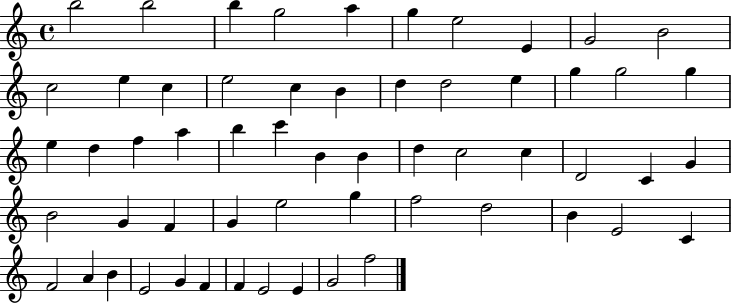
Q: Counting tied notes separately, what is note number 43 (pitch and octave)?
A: F5